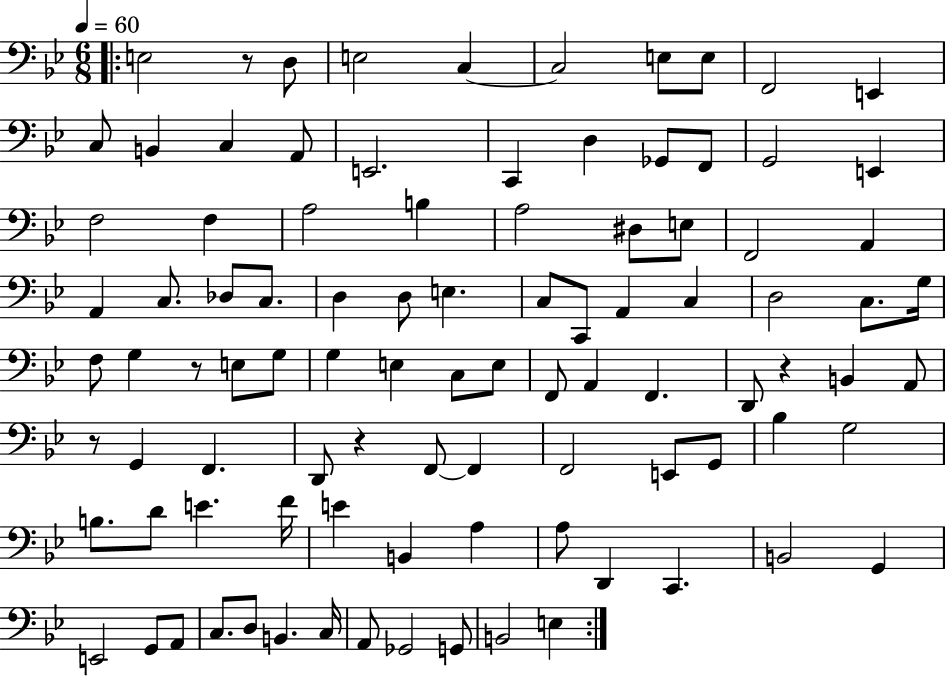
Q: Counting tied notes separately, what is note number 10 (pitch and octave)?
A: C3